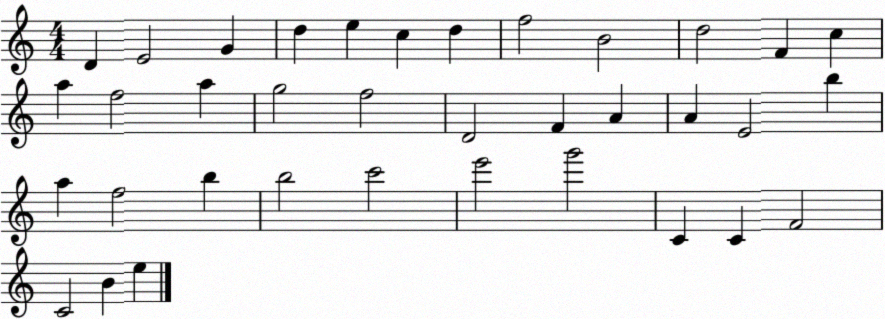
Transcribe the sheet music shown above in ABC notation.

X:1
T:
M:4/4
L:1/8
K:C
D2 E4 G2 | d2 e2 c2 d2 | f4 B4 | d4 F2 c2 |
a2 f4 a2 | g4 f4 | D4 F2 A2 | A2 E4 b2 |
a2 f4 b2 | b4 c'4 | e'4 g'4 | C2 C2 F4 |
C4 B2 e2 |]